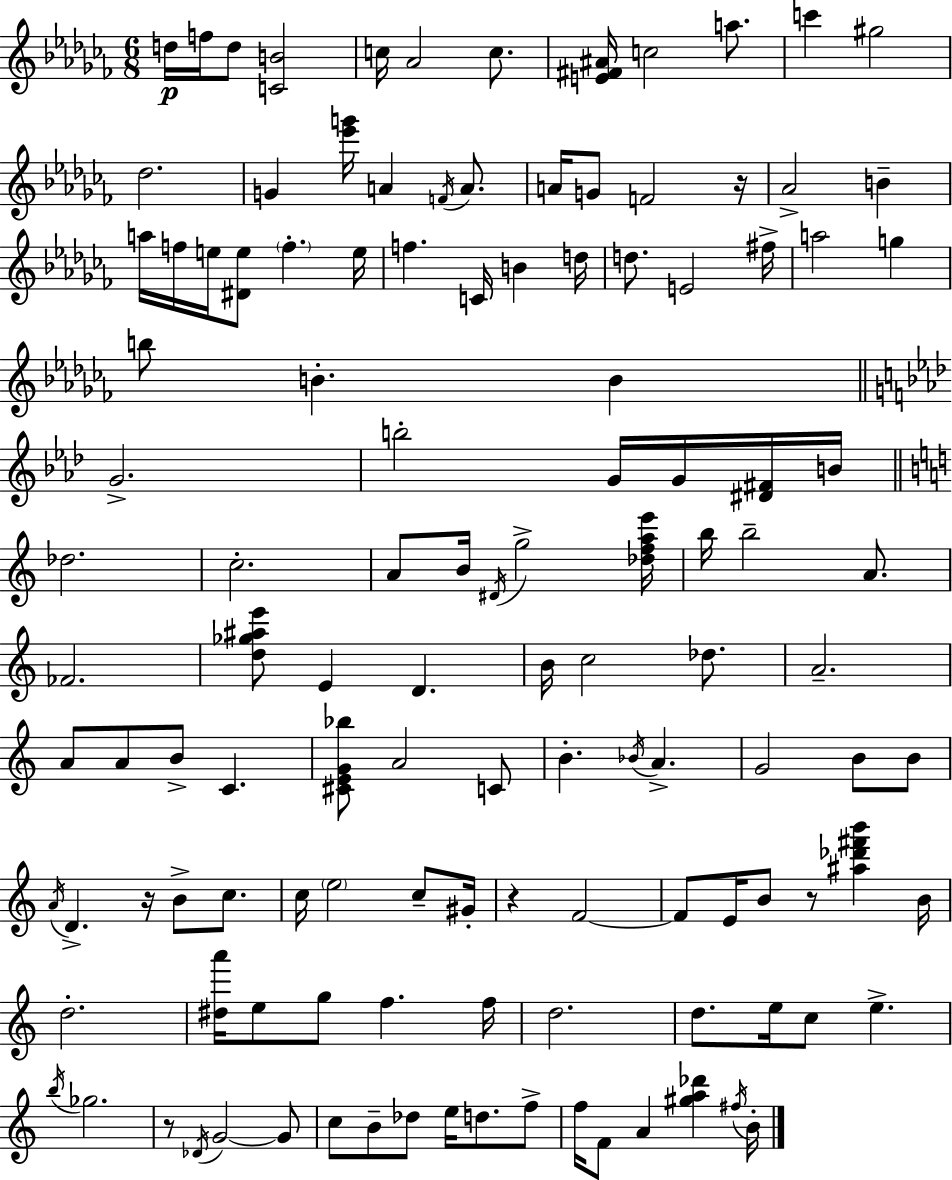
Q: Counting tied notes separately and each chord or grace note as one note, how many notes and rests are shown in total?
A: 125